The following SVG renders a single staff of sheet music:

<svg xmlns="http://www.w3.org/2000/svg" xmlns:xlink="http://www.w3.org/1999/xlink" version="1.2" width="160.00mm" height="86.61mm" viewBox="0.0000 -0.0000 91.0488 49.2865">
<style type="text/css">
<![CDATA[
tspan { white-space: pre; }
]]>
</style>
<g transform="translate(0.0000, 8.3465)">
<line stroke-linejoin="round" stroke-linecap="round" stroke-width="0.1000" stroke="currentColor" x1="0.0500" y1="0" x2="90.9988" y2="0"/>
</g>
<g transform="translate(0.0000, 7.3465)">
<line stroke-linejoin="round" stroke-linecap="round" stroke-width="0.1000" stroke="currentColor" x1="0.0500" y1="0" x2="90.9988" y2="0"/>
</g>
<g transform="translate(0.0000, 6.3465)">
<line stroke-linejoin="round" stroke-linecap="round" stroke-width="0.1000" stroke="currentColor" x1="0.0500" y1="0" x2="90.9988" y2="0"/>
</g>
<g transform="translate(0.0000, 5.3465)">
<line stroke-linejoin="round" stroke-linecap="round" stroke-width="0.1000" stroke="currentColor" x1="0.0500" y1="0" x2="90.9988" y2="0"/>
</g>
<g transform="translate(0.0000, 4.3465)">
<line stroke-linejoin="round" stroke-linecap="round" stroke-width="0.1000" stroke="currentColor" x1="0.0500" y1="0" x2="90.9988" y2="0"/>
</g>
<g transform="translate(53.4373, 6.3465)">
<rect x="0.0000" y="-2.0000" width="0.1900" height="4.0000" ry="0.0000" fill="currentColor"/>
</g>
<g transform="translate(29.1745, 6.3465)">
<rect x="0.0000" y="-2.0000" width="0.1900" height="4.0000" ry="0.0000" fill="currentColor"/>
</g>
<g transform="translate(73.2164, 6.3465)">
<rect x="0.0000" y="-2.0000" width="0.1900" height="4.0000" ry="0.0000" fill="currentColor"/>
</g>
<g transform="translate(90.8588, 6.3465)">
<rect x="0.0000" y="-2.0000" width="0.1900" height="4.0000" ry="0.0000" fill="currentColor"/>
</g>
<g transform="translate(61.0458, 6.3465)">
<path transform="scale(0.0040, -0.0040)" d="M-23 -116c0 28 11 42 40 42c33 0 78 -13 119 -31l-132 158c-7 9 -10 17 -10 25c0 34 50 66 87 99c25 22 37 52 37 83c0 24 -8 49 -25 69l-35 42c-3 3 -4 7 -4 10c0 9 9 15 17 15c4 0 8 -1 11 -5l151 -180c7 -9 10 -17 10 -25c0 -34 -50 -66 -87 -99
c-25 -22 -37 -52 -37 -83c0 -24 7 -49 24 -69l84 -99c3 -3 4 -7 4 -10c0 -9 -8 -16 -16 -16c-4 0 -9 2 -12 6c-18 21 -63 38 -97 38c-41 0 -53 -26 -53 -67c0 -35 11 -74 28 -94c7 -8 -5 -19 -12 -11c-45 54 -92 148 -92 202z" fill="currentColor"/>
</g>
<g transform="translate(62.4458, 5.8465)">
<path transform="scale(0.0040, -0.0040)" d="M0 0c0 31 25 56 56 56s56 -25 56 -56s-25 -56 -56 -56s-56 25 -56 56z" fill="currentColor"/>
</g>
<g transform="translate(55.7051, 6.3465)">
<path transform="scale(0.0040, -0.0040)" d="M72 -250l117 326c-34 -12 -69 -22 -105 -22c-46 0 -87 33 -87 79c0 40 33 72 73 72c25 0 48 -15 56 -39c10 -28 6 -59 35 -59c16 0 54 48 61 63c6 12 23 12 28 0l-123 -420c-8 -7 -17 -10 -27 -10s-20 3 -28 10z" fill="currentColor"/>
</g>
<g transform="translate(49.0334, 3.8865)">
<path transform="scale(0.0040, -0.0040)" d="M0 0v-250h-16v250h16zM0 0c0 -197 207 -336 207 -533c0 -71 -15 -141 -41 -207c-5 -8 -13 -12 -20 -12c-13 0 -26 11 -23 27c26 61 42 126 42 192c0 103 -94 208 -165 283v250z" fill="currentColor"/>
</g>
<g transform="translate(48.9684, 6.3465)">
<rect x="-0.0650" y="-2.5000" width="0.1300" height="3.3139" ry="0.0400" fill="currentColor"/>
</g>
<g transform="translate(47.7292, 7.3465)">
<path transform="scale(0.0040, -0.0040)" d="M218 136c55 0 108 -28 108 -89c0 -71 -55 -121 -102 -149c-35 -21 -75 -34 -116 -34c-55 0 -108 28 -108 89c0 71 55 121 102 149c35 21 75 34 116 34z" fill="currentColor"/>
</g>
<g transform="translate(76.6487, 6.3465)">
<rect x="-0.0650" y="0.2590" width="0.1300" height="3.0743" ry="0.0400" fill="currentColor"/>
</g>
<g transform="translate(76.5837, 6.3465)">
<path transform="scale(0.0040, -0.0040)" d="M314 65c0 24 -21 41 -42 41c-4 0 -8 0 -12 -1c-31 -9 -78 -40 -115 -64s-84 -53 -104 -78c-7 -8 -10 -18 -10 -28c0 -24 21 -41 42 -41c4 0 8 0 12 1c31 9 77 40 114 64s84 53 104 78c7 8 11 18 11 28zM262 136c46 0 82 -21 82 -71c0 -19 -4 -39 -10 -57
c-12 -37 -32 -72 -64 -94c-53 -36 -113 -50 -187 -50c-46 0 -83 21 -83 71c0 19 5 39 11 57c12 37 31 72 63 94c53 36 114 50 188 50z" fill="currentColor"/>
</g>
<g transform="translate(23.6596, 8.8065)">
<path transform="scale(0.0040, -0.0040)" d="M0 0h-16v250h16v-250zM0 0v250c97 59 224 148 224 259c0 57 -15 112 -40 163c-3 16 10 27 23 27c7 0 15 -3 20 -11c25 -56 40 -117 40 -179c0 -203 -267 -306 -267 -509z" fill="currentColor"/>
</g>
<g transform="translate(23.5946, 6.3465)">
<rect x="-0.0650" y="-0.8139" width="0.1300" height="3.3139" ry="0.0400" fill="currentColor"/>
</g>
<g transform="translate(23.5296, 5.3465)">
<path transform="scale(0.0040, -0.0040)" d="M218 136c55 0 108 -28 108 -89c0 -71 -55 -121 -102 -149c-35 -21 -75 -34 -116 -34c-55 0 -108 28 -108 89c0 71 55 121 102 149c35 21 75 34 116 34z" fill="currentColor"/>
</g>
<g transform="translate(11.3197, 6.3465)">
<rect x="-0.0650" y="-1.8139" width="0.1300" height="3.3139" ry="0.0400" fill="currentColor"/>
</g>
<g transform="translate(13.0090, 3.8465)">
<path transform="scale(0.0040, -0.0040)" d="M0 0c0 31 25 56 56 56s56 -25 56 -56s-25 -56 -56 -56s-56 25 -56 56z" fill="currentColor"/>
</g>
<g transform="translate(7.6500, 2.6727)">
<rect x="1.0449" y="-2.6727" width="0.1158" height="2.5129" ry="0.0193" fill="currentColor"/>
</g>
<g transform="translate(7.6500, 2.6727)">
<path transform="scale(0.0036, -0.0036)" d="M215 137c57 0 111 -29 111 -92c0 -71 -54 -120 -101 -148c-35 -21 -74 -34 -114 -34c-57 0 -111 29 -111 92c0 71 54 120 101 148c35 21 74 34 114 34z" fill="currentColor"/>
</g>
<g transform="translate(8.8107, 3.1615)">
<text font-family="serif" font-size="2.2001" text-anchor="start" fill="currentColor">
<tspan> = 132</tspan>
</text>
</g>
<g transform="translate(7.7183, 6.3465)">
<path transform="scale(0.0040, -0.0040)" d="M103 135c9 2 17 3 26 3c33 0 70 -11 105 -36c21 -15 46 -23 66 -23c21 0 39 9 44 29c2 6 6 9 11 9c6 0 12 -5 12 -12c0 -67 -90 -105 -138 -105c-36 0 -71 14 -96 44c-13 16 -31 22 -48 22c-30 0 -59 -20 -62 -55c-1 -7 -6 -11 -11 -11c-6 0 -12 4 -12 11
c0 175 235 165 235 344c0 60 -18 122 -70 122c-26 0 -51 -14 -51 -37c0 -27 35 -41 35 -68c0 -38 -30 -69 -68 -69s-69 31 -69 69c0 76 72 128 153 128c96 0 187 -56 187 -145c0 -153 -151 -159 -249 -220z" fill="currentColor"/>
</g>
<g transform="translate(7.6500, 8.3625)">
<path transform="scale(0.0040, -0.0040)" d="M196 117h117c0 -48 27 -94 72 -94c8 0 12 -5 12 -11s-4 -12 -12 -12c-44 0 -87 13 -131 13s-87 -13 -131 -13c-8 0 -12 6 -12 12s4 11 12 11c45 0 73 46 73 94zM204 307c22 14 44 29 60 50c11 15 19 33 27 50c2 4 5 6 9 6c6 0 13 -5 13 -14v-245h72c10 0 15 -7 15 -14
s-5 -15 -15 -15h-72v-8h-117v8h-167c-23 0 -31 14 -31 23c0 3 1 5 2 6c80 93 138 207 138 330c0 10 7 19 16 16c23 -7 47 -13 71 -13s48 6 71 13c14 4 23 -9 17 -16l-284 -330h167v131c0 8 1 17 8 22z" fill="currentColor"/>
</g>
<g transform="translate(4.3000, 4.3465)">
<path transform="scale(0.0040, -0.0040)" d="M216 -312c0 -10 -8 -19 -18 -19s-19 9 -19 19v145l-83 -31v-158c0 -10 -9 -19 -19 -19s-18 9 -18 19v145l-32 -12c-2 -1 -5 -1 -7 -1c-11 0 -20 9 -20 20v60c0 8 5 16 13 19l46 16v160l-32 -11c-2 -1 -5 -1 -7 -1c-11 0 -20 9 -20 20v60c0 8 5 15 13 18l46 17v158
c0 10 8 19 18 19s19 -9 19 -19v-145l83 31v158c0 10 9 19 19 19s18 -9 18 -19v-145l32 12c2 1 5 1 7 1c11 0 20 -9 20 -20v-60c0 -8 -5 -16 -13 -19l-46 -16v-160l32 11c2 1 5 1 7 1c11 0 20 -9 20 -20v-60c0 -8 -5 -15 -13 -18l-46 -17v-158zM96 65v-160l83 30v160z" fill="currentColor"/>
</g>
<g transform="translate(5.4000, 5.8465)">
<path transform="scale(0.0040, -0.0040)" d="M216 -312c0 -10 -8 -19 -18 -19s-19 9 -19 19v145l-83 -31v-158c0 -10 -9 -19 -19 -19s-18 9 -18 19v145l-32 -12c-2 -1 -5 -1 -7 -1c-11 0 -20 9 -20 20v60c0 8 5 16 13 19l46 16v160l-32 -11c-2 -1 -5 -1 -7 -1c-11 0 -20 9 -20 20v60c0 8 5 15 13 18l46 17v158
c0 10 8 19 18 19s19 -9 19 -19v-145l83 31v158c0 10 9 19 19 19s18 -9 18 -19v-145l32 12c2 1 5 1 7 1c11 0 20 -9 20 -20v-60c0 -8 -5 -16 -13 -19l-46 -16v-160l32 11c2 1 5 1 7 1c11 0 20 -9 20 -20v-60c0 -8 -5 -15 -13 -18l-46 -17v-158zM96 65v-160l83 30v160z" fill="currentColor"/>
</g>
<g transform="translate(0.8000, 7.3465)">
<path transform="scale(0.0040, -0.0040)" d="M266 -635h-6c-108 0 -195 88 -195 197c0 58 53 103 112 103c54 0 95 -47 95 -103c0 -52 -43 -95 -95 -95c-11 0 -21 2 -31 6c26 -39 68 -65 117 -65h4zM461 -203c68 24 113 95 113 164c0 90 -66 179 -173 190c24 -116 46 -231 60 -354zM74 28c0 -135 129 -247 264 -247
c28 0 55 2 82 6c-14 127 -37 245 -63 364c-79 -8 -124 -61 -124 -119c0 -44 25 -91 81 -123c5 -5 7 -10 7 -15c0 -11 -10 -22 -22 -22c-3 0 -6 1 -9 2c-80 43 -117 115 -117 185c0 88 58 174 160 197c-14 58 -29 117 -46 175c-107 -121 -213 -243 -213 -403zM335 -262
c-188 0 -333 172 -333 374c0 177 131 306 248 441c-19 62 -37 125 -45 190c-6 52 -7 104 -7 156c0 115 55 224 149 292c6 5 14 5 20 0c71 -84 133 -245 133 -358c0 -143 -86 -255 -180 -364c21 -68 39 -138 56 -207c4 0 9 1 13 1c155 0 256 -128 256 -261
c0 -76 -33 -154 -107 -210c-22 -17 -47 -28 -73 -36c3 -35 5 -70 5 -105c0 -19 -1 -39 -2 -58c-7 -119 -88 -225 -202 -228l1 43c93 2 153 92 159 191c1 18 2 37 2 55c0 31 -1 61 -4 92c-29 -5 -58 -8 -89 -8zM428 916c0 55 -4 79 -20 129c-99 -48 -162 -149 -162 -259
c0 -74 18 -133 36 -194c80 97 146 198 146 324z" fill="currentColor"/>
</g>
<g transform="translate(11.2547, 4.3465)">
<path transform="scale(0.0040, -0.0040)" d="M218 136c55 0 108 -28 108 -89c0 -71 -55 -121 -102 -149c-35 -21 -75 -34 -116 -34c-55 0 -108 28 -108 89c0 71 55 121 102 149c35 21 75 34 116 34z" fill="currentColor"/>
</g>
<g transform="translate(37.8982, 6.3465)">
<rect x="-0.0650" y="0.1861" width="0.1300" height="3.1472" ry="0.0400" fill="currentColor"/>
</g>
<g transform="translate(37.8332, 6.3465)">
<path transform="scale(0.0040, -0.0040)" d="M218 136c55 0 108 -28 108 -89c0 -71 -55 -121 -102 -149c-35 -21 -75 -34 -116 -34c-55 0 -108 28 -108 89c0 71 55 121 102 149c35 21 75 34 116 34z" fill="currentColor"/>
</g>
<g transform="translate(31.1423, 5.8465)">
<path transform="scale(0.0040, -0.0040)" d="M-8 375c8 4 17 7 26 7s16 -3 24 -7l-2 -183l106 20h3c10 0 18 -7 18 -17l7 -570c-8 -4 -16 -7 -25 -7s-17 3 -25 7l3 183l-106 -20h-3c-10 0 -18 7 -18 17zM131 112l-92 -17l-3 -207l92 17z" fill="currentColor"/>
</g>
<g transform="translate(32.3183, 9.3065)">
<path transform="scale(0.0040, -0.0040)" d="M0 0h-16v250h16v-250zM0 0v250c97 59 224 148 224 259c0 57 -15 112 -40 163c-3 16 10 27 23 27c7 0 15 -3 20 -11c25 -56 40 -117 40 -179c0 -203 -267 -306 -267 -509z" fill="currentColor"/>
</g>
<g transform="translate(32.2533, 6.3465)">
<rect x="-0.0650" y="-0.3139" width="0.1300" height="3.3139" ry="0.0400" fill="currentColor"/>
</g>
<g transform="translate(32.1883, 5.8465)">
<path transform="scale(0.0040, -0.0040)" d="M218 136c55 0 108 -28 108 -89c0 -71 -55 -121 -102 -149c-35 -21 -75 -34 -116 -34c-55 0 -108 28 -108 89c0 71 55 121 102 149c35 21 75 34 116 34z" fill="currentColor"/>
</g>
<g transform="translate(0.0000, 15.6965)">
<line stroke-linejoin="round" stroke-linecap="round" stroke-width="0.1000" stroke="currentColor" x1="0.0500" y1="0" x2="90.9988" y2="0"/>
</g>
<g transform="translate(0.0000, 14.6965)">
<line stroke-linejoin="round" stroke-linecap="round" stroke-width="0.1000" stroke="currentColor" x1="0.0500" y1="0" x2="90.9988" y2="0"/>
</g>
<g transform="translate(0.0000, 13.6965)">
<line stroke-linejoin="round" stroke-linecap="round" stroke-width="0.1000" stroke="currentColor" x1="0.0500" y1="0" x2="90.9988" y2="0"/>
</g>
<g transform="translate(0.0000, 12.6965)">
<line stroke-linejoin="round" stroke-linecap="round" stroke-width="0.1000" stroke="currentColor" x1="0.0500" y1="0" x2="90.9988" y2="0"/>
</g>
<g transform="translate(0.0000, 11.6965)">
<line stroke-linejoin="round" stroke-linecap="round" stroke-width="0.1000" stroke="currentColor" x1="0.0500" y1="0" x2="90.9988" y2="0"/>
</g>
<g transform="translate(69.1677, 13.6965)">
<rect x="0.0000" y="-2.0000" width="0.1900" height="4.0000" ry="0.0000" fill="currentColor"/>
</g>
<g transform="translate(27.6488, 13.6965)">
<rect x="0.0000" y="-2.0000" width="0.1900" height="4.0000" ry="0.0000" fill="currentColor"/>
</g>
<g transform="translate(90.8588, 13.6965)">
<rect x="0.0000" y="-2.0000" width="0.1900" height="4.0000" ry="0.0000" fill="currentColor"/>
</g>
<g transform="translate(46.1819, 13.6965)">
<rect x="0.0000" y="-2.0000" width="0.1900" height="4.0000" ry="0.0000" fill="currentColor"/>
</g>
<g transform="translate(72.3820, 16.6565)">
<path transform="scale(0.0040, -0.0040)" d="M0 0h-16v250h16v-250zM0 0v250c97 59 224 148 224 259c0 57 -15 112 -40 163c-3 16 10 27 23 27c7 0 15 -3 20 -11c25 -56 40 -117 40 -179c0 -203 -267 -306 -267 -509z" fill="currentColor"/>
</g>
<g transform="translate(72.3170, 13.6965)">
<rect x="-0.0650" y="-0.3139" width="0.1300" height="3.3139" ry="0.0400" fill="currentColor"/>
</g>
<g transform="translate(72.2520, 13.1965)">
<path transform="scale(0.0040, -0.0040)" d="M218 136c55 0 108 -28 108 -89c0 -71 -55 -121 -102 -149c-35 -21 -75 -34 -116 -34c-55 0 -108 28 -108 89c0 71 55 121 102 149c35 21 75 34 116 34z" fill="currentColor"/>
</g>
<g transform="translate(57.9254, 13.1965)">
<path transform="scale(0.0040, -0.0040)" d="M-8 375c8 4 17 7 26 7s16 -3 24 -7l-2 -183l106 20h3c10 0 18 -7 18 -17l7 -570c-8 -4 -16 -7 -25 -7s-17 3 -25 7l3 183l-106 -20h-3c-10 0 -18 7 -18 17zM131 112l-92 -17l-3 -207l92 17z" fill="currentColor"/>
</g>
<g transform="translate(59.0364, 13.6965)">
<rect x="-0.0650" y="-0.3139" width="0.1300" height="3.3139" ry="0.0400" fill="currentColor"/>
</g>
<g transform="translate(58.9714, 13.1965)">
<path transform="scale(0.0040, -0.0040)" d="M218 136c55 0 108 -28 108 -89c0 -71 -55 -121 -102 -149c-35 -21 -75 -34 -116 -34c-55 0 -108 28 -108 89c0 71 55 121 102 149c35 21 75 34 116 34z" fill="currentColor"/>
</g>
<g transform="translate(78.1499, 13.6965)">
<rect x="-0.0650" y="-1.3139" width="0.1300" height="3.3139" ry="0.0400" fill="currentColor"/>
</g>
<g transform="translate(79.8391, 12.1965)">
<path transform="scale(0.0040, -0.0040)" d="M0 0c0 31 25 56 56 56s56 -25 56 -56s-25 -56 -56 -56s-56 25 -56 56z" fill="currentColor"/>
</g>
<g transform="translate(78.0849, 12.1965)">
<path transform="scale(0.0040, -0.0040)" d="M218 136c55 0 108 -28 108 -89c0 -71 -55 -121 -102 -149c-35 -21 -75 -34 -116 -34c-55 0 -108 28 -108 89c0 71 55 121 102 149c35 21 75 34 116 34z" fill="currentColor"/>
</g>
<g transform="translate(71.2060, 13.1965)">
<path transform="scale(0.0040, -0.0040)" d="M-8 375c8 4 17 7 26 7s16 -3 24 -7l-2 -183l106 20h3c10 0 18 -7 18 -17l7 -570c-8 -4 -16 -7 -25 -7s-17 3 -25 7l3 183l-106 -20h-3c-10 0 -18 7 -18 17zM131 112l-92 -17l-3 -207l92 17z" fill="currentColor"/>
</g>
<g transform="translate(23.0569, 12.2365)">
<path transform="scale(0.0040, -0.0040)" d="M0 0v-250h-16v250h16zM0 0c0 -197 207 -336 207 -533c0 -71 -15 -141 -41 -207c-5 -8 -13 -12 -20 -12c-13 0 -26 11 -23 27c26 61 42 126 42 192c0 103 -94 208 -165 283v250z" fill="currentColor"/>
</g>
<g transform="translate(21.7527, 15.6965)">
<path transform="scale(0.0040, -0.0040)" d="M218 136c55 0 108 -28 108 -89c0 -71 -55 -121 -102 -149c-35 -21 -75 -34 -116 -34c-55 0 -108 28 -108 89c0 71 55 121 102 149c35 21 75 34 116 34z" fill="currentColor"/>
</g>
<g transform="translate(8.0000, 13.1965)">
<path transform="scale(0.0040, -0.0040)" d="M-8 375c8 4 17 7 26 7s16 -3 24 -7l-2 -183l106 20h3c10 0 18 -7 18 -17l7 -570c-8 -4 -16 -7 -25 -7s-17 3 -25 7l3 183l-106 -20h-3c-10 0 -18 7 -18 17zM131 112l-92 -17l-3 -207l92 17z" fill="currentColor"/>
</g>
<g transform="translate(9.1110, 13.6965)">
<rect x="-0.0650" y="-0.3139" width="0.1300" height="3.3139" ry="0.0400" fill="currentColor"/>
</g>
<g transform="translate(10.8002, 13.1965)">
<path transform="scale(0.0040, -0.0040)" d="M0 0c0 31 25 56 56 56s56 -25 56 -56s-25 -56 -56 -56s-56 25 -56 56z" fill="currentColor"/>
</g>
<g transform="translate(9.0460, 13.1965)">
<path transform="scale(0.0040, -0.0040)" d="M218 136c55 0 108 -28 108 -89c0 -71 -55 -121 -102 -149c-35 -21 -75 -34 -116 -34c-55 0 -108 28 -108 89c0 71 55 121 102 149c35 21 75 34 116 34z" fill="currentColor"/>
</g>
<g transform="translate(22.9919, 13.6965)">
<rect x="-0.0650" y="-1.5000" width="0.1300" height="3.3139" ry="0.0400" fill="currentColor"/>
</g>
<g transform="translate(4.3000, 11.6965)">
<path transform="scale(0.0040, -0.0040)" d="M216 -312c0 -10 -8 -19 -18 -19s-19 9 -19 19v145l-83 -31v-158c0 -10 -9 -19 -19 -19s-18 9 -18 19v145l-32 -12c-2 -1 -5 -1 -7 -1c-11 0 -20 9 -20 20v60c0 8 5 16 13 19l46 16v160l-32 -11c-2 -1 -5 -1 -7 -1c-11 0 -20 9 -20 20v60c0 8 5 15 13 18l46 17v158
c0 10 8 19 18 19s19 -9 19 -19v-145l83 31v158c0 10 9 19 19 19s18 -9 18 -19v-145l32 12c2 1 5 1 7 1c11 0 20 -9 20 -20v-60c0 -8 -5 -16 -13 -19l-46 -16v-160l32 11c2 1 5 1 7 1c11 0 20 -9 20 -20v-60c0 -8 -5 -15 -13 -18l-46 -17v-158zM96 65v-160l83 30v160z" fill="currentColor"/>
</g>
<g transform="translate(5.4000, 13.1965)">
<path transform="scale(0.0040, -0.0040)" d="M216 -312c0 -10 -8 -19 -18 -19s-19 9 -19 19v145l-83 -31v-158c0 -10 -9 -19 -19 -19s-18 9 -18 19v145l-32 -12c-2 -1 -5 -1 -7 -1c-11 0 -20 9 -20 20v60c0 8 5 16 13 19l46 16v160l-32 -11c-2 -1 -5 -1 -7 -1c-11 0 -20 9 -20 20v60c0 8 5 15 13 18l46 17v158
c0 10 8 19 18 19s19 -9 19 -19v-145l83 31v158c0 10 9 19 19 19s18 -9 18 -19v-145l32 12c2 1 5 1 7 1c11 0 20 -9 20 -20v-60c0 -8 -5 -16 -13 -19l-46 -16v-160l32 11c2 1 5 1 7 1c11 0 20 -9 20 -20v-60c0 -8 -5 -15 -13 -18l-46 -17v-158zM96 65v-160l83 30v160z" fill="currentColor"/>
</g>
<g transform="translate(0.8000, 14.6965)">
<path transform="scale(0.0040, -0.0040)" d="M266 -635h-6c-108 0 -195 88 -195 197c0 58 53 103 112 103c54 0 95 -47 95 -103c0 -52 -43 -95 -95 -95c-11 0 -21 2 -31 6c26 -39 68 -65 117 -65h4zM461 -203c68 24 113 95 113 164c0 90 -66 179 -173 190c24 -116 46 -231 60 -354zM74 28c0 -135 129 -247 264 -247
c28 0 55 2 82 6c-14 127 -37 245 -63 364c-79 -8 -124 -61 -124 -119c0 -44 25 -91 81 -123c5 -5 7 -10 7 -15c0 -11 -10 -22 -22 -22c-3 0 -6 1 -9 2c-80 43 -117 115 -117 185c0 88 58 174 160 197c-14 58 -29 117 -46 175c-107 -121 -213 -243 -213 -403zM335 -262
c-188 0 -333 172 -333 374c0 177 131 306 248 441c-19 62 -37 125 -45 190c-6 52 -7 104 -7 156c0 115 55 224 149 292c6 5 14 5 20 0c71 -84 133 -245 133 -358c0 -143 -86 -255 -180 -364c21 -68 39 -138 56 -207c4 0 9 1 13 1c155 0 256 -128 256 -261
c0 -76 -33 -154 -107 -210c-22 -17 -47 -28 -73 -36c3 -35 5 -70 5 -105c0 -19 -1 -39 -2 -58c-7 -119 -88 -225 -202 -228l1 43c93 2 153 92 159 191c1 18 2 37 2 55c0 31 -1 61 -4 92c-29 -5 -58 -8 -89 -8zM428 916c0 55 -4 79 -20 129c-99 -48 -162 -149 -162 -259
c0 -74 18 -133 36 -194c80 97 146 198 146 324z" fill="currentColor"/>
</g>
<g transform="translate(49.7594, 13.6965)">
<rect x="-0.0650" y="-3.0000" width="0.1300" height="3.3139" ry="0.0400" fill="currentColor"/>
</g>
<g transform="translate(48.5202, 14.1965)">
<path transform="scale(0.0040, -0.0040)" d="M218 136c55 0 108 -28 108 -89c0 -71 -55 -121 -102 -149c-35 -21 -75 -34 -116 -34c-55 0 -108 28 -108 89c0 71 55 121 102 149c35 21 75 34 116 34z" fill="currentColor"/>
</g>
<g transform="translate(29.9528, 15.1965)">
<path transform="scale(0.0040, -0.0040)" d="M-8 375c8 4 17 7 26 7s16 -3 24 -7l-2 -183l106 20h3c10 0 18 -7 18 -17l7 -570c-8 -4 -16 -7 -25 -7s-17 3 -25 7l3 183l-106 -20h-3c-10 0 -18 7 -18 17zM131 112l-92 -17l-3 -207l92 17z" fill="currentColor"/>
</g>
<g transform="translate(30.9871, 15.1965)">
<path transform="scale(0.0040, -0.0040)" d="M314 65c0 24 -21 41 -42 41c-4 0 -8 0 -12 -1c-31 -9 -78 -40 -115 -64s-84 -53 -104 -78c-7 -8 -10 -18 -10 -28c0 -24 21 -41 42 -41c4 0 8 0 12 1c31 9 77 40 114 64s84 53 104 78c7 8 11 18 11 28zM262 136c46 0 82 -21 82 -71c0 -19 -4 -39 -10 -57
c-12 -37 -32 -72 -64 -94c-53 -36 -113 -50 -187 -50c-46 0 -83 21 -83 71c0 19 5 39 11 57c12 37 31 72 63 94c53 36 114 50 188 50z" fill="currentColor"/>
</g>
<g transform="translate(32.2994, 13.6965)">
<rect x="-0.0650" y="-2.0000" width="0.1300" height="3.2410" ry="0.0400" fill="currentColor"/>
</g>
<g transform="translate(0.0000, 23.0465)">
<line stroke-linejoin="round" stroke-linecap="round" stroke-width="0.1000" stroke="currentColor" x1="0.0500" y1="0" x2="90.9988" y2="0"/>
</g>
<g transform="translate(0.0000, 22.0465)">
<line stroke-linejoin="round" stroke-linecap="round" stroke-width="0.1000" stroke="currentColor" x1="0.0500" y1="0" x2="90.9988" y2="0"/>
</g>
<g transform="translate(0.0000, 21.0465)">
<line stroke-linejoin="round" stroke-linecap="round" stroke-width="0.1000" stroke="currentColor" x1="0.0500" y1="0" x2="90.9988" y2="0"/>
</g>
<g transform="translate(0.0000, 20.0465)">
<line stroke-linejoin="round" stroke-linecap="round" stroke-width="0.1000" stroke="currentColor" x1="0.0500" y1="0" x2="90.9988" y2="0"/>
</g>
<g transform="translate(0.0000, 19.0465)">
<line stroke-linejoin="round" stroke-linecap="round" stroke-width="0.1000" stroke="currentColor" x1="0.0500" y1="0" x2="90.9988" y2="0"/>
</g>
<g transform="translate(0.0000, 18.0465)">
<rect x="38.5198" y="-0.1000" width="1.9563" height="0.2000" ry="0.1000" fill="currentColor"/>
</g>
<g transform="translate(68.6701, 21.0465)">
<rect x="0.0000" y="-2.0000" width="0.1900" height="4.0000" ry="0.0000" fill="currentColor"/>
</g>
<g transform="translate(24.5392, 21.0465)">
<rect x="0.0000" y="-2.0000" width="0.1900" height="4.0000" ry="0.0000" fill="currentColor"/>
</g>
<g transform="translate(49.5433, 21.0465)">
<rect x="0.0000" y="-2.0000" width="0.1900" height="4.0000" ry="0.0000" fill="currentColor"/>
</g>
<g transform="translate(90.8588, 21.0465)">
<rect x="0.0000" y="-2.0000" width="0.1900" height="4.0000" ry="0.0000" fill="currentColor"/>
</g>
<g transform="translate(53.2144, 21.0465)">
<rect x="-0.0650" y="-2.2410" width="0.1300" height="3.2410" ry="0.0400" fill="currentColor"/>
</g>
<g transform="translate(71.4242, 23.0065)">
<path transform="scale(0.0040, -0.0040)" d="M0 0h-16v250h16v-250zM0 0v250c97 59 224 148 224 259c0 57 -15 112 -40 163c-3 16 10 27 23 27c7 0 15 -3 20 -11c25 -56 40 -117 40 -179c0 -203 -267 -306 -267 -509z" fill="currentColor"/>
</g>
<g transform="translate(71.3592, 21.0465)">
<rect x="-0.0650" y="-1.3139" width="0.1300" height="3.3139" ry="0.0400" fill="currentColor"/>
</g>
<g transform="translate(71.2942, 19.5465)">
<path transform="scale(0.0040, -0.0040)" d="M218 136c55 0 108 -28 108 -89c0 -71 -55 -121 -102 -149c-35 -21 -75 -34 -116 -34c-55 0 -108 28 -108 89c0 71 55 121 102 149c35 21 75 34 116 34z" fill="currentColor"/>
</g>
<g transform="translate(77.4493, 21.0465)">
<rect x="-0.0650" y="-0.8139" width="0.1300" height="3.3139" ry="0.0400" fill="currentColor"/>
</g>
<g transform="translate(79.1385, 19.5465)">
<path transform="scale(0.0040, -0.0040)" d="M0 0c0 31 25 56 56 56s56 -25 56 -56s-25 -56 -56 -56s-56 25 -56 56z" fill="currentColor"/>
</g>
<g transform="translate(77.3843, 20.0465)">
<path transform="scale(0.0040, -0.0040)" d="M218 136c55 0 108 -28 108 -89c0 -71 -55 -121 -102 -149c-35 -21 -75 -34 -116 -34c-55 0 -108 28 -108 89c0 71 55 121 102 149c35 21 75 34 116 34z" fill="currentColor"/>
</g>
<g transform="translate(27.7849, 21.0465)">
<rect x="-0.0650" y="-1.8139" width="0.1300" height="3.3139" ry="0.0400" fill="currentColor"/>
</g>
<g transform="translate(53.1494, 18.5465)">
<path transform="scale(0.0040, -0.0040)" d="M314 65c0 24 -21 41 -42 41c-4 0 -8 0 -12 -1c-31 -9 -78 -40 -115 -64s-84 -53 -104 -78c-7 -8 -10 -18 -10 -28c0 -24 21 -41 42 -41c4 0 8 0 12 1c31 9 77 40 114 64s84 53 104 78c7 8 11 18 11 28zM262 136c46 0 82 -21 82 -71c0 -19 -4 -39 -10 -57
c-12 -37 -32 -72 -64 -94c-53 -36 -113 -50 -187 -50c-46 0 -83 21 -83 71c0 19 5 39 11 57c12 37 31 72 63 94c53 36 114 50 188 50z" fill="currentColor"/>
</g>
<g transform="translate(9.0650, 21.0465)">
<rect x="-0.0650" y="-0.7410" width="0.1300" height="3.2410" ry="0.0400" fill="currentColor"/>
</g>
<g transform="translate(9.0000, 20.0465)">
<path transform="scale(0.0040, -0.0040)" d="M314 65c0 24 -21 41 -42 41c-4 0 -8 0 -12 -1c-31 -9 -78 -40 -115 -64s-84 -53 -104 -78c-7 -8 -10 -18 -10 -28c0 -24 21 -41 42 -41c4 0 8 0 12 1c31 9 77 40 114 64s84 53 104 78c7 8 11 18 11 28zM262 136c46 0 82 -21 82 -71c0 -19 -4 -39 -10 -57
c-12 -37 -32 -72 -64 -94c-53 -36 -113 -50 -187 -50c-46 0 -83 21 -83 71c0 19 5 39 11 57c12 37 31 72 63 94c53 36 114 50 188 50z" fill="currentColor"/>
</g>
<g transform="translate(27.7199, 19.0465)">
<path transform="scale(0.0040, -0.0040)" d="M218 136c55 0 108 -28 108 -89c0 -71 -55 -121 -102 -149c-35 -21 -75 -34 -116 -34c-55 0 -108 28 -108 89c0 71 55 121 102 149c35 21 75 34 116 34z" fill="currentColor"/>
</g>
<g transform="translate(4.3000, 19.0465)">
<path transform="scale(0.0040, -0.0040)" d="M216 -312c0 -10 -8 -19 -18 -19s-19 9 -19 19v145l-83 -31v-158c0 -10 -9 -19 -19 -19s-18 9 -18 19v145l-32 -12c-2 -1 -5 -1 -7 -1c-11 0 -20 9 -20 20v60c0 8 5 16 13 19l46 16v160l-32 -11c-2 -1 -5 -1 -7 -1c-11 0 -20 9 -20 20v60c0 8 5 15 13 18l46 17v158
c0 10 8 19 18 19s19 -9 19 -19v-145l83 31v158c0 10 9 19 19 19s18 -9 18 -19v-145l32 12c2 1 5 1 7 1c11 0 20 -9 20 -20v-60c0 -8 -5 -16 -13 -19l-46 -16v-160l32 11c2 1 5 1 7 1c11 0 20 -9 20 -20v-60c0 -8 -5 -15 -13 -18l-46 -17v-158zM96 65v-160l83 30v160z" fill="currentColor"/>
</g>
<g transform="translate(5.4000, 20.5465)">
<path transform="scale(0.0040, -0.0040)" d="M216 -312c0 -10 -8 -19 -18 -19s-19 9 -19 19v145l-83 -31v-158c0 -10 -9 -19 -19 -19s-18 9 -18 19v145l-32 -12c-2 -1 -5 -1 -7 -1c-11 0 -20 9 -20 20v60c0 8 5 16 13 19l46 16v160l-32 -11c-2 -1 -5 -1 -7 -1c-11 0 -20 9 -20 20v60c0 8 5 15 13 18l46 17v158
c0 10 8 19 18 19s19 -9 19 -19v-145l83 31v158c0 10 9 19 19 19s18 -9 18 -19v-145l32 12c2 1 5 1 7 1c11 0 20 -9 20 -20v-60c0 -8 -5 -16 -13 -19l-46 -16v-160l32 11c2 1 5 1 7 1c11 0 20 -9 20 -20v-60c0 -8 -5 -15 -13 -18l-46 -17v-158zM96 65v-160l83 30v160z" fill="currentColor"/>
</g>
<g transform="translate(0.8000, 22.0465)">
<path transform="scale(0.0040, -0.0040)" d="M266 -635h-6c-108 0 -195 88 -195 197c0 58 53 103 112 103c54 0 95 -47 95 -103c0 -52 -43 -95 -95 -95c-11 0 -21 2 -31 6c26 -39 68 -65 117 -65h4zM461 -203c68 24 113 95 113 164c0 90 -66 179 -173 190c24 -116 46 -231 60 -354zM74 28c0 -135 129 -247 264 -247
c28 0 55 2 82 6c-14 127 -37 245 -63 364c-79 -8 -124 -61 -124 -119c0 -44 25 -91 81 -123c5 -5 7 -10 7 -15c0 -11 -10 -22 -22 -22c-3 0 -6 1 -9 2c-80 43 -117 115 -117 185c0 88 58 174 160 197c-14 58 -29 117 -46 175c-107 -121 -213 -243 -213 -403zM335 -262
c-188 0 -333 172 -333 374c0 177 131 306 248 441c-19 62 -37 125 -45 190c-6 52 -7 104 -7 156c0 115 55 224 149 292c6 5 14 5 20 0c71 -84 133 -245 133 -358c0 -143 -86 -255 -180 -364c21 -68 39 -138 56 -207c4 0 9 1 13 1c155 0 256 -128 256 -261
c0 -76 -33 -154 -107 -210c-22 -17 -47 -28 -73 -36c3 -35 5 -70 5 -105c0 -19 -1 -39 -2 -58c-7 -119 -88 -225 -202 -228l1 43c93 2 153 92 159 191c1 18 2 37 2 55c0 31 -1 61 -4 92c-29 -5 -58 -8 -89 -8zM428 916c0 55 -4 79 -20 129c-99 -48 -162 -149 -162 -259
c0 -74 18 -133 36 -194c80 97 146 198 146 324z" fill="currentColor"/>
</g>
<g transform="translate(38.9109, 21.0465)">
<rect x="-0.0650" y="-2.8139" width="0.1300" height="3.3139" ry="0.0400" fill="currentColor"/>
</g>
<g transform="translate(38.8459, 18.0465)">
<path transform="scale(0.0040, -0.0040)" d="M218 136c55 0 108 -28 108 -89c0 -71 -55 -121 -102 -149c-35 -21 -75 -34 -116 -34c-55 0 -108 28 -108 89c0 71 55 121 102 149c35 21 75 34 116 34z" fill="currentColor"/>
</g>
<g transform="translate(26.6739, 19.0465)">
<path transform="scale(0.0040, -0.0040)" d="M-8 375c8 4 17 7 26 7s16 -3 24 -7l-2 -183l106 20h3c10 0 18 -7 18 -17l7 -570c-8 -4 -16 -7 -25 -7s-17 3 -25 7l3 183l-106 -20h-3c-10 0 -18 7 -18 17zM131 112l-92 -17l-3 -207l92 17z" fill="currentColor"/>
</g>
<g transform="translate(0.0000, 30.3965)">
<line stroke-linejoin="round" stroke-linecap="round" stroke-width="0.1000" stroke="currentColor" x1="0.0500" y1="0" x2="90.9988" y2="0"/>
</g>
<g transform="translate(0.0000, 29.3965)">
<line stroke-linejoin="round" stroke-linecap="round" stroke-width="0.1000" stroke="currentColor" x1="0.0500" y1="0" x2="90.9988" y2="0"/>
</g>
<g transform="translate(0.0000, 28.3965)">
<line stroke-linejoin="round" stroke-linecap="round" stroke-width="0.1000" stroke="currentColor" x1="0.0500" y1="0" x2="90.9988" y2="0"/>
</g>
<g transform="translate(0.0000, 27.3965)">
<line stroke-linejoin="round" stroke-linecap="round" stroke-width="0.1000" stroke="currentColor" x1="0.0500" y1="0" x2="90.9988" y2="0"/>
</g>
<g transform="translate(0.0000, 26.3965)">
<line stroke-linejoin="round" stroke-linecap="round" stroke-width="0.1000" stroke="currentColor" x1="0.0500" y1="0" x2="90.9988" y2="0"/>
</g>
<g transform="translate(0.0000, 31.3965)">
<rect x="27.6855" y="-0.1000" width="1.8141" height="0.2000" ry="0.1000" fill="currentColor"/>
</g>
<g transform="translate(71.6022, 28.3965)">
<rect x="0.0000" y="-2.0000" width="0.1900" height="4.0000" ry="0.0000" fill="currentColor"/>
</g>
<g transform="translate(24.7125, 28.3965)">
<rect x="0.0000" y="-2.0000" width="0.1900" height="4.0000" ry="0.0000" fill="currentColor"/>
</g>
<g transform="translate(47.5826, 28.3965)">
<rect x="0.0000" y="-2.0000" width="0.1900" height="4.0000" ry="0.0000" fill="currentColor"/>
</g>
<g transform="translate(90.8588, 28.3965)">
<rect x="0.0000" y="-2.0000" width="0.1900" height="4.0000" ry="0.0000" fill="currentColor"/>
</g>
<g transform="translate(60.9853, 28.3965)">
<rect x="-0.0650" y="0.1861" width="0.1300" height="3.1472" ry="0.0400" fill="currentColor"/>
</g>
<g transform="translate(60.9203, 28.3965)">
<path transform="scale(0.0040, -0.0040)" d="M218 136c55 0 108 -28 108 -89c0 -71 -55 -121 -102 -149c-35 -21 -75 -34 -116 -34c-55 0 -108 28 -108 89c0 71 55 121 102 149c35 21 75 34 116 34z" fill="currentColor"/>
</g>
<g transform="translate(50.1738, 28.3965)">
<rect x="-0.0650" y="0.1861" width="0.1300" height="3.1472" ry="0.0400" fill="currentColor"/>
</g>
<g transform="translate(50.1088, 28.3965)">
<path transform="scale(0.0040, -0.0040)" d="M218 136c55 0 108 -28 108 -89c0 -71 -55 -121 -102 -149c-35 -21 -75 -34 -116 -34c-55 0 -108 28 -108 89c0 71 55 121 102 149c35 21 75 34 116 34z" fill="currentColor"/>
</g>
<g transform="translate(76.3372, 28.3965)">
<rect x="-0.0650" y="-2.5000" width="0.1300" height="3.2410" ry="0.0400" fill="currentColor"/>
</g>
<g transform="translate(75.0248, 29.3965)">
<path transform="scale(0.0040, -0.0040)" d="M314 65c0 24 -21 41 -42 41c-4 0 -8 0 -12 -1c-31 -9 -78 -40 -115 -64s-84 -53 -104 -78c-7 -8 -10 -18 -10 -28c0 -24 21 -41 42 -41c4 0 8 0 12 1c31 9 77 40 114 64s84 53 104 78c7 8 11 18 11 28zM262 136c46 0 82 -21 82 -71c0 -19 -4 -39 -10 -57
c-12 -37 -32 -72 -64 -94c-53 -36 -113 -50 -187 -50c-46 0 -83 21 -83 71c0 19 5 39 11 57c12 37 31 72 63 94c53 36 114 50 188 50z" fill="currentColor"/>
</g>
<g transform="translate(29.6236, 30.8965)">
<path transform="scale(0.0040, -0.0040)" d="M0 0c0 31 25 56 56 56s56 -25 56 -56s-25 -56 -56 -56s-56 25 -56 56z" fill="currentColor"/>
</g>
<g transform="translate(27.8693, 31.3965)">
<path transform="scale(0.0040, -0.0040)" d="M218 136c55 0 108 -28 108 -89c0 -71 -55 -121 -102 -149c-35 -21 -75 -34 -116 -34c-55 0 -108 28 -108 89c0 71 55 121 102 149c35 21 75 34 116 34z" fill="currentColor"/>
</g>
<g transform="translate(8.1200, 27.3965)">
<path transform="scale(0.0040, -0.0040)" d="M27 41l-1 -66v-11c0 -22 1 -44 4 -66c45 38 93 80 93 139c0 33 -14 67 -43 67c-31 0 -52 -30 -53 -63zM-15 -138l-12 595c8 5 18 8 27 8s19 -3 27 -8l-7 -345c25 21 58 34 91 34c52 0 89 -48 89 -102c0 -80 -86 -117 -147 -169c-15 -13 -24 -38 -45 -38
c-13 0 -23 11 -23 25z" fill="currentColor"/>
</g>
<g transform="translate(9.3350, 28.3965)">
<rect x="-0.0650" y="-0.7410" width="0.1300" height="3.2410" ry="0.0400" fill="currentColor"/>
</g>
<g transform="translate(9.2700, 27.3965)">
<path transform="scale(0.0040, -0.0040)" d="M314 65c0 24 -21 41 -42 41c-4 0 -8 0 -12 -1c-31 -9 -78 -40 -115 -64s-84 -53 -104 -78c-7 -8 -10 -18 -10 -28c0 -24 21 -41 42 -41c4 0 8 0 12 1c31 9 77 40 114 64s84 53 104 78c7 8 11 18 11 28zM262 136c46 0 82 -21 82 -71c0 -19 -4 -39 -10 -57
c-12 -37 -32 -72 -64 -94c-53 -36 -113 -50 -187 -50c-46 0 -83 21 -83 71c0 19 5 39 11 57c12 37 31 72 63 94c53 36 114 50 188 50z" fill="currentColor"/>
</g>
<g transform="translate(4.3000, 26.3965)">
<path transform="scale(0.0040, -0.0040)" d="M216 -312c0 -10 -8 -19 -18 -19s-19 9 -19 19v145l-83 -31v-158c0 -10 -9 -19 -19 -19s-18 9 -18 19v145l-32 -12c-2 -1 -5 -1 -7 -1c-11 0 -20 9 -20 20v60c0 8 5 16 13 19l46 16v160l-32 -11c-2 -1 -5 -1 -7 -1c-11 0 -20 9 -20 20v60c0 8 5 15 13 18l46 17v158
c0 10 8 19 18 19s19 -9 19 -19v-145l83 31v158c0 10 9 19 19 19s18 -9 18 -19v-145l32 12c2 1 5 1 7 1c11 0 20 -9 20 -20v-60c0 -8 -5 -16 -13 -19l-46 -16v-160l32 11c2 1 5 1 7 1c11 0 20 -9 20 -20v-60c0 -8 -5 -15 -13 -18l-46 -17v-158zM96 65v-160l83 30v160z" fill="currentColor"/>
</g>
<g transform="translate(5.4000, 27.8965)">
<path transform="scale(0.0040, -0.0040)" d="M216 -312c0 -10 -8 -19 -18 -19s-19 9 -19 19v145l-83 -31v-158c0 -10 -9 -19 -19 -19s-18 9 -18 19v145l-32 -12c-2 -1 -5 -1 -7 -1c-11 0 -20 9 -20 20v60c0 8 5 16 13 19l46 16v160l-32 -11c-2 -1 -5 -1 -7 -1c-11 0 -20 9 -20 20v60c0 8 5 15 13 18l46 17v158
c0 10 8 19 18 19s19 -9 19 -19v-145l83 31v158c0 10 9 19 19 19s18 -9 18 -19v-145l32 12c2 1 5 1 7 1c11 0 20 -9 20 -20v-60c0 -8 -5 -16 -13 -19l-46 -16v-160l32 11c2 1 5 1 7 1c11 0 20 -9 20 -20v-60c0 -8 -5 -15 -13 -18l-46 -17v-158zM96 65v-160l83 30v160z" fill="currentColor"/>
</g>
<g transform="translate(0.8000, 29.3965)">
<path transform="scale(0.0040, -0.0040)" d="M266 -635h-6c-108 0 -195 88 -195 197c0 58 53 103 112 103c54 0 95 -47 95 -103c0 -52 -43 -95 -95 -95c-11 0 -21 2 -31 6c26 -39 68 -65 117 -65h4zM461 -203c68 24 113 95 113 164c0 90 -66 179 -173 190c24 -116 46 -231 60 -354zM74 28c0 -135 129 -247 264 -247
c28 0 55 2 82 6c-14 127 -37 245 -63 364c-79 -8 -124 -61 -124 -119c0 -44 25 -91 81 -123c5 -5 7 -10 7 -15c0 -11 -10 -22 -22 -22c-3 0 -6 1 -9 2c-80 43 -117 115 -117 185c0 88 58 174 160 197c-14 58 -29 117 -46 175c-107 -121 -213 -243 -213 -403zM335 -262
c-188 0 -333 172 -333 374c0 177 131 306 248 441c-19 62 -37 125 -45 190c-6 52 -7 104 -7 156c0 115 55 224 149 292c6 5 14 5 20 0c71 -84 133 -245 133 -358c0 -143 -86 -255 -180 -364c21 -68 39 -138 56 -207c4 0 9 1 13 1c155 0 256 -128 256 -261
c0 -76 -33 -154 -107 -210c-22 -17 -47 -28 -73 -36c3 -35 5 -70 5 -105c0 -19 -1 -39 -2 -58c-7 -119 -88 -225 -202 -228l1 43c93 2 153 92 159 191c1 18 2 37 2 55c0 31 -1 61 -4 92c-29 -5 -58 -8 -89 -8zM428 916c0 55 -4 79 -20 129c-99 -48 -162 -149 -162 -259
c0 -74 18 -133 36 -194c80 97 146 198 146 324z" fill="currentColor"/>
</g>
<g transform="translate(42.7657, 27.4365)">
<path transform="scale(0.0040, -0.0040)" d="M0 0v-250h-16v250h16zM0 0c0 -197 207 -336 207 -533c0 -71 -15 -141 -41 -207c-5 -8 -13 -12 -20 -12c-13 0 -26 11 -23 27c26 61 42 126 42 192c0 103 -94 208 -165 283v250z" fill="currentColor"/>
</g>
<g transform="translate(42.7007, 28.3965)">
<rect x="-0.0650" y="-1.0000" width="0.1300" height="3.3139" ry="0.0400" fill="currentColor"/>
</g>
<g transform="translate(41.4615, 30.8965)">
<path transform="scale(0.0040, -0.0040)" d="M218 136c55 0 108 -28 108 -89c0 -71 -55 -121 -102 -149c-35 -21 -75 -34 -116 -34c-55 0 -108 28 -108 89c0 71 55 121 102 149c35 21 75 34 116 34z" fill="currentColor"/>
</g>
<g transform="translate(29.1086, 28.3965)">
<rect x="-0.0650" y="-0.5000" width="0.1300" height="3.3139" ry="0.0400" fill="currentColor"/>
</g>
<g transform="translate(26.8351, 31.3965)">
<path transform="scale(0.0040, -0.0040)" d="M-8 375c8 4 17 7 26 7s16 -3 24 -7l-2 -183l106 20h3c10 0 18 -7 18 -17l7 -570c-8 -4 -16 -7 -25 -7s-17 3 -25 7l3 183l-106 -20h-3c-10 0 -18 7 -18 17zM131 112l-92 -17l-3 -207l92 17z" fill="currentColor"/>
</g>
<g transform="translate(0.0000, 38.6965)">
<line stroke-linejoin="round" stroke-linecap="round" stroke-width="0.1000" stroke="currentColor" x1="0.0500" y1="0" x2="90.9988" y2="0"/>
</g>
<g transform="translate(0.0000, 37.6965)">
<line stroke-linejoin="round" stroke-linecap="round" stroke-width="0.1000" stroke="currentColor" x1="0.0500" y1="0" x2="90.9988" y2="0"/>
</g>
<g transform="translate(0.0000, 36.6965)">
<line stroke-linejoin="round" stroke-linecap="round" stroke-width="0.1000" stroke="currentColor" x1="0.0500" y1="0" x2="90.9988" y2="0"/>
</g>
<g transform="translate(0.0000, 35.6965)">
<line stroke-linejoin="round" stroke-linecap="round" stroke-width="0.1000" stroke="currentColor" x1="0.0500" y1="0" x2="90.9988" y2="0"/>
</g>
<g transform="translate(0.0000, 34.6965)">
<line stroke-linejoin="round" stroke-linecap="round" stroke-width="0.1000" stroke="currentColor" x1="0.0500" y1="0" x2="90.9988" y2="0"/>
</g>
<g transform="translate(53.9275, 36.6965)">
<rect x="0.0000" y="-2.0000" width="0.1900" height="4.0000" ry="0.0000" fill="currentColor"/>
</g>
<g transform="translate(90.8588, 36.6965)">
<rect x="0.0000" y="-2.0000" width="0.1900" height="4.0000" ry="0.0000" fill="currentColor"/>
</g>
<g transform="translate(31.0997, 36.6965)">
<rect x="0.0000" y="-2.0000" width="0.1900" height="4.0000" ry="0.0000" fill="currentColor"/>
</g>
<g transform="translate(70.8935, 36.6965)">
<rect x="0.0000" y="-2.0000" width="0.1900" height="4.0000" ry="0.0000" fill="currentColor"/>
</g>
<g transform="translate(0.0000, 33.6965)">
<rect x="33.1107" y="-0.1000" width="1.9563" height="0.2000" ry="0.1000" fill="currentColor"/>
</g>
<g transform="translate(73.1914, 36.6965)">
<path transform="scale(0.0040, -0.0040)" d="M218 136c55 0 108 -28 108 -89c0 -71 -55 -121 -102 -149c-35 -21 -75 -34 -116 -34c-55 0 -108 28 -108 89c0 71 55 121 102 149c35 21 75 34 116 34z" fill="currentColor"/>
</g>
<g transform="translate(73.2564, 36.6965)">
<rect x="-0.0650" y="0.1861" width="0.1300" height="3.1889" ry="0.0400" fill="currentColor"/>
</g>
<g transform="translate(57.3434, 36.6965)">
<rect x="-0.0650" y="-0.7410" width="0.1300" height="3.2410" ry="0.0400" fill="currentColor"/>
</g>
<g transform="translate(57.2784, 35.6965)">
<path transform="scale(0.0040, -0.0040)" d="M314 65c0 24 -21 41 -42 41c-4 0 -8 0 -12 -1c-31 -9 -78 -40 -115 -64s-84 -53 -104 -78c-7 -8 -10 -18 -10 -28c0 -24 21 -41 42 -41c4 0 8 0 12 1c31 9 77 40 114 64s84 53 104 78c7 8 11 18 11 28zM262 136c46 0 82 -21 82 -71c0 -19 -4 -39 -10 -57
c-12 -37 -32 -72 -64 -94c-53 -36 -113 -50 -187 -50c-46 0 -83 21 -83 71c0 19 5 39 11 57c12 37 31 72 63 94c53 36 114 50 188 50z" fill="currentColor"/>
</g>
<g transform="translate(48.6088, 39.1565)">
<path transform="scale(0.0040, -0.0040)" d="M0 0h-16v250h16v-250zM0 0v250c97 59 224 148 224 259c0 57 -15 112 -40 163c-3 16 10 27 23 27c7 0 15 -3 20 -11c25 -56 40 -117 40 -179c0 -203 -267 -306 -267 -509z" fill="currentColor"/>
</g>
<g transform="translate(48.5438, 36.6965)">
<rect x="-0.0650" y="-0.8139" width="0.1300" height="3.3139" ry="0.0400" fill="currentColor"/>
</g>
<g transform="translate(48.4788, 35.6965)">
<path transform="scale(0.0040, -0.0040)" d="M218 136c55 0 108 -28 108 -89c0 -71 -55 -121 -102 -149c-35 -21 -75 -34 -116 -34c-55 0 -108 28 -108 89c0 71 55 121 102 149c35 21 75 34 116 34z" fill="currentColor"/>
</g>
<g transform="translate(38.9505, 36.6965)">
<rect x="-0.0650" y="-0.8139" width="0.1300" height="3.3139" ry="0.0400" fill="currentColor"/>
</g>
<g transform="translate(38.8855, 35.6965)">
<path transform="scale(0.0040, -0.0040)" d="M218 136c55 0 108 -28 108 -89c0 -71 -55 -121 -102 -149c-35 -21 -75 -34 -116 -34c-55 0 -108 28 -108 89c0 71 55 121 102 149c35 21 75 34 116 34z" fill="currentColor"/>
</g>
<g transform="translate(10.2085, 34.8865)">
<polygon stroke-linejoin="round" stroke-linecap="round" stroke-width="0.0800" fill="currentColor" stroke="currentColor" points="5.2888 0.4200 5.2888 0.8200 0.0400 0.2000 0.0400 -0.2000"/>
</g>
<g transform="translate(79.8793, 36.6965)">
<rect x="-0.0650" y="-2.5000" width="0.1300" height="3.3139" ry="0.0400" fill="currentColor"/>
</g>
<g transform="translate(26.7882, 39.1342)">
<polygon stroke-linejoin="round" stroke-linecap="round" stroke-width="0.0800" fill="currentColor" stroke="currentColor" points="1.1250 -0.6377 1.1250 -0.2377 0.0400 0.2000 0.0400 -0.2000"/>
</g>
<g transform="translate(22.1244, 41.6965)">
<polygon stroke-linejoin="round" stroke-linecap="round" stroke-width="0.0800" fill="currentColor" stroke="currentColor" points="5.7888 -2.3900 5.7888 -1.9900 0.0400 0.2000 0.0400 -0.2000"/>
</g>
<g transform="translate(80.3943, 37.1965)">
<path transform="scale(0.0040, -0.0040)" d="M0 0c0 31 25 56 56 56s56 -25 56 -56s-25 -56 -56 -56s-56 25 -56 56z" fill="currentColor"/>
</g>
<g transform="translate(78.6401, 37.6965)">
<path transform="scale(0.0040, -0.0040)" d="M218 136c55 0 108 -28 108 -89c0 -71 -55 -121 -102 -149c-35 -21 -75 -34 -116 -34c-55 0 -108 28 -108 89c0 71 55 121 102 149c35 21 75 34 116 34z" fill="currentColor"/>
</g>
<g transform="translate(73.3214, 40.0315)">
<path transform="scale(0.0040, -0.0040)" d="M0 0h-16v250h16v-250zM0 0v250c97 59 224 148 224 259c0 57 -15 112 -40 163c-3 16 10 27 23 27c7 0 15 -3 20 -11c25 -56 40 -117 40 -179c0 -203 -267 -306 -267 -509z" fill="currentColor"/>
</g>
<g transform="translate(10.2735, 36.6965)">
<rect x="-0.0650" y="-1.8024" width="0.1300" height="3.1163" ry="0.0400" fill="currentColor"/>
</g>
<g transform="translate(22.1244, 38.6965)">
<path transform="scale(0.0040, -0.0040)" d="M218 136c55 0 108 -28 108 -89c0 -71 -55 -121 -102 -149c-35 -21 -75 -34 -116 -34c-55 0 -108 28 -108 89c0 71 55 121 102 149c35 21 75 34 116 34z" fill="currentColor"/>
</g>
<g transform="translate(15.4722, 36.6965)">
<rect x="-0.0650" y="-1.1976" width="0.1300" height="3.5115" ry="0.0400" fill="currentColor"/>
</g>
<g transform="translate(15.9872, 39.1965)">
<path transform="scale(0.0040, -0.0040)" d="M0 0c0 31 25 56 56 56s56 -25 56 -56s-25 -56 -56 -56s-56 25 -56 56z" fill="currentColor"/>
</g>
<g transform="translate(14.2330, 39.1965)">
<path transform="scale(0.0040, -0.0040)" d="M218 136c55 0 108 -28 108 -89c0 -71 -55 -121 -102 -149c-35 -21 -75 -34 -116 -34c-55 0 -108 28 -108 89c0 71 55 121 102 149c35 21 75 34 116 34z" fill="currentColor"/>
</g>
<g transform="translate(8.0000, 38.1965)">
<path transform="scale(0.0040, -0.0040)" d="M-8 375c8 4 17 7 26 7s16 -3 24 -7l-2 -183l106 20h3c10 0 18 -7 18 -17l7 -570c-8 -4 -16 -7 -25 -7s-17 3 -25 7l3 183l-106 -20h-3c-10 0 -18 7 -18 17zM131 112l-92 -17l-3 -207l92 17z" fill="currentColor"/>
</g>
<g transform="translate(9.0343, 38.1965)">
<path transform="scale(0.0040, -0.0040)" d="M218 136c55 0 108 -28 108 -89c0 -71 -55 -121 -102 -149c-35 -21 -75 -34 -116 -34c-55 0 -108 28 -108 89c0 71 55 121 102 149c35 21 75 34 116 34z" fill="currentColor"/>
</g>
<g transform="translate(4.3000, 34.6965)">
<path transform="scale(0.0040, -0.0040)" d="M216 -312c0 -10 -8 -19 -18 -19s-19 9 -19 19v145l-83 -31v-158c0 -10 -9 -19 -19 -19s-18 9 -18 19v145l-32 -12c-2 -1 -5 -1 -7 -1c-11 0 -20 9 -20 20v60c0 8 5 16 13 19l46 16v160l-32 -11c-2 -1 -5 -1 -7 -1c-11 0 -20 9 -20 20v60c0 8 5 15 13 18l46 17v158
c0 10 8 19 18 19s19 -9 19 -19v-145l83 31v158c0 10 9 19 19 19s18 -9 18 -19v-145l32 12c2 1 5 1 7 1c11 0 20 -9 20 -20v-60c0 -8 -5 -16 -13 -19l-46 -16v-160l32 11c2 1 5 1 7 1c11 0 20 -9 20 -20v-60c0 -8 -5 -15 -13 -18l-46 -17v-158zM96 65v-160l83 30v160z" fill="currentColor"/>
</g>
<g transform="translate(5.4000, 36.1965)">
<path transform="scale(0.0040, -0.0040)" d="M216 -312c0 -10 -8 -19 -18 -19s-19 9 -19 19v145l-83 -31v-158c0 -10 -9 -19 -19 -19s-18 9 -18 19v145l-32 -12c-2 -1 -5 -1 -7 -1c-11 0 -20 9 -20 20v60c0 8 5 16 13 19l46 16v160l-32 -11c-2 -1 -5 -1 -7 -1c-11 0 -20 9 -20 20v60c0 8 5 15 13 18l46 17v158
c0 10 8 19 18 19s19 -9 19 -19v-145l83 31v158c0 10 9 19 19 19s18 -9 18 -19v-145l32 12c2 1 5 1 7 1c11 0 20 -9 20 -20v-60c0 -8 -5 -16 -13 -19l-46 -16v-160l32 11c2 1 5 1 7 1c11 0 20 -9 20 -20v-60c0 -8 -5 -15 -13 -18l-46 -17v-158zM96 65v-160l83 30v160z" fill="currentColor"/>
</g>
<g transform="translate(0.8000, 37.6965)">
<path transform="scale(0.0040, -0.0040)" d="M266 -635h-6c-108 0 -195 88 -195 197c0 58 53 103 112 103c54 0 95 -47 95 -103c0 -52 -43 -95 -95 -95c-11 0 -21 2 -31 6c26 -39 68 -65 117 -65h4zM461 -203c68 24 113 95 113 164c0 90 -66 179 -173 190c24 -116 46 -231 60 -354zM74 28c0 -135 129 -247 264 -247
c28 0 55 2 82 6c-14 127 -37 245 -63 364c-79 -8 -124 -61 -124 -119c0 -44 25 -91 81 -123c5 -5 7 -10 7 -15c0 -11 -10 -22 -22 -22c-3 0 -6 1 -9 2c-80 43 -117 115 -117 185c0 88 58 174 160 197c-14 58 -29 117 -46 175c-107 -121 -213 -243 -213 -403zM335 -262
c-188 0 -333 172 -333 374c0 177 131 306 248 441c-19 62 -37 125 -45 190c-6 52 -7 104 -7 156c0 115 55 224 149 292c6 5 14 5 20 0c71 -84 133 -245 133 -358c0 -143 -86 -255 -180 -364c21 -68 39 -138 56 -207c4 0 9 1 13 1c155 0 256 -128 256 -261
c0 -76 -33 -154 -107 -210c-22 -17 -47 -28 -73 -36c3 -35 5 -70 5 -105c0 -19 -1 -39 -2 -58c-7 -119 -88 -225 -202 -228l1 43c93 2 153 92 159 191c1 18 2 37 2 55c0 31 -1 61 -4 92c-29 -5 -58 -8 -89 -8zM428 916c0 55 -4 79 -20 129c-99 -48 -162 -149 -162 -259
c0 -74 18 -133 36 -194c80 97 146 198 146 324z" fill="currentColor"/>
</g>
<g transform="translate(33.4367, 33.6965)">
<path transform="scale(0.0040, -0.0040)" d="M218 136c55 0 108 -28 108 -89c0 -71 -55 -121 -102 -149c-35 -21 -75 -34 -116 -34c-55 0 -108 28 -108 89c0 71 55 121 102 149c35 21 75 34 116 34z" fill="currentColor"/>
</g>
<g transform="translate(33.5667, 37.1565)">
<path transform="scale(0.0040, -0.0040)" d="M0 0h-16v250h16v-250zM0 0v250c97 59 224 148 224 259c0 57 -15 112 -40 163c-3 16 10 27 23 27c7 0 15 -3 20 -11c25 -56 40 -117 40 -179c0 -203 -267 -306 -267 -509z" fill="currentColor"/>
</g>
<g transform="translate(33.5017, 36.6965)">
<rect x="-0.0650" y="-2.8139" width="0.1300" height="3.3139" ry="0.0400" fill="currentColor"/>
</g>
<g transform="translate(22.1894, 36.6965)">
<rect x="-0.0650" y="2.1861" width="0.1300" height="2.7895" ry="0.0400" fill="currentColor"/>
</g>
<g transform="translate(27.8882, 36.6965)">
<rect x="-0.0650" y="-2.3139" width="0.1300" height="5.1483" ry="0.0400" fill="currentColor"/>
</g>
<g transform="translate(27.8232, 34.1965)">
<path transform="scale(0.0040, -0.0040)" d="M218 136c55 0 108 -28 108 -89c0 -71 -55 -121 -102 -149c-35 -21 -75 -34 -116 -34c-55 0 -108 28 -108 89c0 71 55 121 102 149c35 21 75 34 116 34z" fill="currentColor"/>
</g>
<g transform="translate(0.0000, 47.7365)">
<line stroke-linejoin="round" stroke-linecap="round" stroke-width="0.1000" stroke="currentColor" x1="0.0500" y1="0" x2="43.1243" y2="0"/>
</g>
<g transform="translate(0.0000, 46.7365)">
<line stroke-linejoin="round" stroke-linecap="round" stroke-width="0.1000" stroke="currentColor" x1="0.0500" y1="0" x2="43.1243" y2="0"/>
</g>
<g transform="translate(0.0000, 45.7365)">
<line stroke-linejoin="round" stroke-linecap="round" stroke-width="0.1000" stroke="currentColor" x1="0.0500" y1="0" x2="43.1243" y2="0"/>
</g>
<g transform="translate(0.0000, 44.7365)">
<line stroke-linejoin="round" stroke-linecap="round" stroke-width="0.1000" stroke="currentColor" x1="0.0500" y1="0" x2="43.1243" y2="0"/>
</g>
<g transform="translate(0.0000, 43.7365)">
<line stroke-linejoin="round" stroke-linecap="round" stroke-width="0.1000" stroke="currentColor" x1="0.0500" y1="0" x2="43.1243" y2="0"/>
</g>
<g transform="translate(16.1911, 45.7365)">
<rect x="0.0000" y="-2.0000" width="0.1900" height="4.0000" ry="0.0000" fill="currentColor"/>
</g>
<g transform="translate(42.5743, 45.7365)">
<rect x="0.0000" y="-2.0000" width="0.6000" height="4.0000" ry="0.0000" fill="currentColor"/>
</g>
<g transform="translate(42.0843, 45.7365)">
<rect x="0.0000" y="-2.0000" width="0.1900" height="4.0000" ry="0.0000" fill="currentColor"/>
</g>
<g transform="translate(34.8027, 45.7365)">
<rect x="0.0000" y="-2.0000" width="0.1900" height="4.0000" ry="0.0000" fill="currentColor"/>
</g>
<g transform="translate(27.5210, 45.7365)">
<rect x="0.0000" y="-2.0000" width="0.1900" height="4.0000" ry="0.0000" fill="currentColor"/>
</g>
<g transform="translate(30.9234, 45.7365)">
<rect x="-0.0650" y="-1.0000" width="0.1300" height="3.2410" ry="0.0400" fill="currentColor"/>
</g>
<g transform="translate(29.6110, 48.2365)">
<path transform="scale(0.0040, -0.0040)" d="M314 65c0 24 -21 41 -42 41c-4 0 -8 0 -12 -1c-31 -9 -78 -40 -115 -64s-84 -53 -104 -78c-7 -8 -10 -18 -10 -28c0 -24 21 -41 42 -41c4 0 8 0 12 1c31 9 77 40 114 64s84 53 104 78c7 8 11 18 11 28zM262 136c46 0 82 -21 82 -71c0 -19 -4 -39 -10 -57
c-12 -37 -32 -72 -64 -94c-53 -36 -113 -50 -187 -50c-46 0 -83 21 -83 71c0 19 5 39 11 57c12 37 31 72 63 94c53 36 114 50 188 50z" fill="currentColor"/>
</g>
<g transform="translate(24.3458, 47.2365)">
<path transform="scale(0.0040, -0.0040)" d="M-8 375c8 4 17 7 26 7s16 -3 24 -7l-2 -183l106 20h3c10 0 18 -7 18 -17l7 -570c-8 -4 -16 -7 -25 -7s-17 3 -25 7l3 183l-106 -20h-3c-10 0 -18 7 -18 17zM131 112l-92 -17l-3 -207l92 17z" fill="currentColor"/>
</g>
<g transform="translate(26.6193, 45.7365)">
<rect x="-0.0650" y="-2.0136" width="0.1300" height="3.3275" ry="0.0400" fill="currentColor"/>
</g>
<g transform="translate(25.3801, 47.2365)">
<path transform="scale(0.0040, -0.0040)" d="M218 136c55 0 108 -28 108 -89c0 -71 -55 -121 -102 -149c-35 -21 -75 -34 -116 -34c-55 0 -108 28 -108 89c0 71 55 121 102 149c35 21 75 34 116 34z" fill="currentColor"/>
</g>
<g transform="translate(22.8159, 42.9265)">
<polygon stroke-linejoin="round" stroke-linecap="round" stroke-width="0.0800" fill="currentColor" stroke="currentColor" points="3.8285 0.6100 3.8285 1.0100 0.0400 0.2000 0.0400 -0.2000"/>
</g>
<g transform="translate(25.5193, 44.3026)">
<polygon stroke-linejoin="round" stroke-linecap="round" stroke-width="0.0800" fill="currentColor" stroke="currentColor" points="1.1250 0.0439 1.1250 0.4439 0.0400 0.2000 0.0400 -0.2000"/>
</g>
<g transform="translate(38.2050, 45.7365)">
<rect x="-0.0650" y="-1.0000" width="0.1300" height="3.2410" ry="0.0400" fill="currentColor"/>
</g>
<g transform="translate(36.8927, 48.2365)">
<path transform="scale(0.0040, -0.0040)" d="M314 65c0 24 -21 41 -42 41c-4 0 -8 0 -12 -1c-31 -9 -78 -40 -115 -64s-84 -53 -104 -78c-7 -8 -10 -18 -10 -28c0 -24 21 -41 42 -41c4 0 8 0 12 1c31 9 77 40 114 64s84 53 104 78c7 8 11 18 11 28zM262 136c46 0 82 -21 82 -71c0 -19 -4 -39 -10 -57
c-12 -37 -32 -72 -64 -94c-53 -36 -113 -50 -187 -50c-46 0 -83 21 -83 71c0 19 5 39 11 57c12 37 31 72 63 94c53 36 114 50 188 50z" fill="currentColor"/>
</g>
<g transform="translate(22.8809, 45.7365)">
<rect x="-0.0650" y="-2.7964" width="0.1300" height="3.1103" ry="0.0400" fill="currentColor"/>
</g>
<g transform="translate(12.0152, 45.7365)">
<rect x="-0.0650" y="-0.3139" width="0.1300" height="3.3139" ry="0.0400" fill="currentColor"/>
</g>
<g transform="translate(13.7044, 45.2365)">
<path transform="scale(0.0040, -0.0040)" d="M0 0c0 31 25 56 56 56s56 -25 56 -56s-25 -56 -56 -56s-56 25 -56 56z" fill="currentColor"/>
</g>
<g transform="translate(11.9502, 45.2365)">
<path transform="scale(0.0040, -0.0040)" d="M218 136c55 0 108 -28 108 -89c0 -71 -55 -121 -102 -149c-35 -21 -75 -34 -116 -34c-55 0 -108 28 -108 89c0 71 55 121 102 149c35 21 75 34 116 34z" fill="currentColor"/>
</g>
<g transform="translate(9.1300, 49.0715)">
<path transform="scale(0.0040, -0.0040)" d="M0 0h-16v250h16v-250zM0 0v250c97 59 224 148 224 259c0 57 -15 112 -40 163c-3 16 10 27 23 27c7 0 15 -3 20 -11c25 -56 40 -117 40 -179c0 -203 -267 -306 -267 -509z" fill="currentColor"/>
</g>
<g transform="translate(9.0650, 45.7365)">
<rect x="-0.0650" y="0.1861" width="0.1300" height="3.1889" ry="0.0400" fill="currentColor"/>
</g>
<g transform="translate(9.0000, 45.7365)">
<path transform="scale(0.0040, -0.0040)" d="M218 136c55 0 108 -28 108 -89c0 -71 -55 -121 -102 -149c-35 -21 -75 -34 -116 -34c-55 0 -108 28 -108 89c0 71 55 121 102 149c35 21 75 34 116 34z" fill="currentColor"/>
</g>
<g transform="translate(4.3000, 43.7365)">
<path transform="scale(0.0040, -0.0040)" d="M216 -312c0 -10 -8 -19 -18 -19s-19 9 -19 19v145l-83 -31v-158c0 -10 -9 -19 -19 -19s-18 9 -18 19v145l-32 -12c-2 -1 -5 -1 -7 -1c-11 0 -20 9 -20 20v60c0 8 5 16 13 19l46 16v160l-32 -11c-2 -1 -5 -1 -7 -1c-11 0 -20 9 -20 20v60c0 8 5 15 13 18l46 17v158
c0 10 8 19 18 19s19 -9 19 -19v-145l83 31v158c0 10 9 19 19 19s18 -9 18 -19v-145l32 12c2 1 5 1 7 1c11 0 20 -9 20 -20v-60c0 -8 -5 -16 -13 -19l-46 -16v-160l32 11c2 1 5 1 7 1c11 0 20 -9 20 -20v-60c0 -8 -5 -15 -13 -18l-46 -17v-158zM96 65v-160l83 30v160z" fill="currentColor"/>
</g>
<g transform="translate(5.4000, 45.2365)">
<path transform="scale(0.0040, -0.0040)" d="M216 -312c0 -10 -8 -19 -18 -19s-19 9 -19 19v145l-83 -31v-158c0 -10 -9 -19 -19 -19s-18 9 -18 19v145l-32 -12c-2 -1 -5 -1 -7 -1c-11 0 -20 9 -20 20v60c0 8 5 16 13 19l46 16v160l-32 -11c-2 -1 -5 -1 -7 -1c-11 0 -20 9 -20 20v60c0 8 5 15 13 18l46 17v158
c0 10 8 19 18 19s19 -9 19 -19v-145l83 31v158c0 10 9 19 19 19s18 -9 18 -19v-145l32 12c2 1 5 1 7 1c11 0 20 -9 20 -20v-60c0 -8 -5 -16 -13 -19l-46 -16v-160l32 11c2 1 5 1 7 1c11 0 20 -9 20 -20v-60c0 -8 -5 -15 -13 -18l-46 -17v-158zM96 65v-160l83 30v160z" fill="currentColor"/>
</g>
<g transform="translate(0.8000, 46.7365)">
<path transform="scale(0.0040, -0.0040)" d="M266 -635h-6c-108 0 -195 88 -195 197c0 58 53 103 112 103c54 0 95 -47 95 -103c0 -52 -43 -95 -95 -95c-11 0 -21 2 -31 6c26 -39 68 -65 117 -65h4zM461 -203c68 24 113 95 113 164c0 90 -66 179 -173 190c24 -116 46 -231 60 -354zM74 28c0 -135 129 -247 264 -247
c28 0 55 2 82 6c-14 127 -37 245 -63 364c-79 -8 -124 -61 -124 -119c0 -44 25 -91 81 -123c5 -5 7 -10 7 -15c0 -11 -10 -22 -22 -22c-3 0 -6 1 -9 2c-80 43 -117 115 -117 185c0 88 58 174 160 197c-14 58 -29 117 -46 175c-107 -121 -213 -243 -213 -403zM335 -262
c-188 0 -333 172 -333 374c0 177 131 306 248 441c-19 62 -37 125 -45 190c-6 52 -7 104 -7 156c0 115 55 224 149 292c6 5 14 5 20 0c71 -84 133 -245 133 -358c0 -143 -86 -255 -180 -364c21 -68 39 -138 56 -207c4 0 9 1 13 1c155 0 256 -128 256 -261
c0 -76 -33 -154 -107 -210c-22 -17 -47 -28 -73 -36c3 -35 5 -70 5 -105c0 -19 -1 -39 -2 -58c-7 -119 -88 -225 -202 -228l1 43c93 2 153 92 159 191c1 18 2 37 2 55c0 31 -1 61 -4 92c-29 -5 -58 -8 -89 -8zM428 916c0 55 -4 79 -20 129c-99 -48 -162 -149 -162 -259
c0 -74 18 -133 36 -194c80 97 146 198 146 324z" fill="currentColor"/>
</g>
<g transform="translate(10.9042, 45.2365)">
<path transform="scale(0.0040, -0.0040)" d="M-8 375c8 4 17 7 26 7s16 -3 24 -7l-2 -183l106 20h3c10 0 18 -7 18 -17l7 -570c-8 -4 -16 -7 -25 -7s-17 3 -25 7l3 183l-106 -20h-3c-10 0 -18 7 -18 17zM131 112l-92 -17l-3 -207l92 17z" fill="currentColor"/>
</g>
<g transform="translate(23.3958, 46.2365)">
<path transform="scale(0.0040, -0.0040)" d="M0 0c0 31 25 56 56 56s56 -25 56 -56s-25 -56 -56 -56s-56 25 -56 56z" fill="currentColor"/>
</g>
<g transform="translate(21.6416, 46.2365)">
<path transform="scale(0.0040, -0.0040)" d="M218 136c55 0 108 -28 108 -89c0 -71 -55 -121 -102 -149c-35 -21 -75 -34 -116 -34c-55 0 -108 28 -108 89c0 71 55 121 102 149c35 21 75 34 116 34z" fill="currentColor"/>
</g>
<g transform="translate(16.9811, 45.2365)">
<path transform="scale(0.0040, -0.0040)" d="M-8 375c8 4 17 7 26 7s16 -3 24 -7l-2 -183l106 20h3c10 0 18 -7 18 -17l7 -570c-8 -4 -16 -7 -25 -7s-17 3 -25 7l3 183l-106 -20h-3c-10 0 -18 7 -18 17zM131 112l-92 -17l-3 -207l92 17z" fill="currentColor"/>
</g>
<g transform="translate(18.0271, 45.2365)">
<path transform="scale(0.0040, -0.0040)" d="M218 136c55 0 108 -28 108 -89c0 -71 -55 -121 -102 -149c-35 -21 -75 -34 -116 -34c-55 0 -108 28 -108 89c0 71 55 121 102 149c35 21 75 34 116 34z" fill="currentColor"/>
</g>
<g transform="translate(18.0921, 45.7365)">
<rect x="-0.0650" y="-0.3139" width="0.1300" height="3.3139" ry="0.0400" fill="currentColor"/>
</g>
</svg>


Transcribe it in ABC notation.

X:1
T:
M:2/4
L:1/8
Q:1/4=132
K:D
f3 d | =c B2 G | z z3 | B4 |
=c3 E | =F4 | A2 =c2 | =c e3 |
d4 | =f2 a2 | g4 | e d3 |
_d4 | =C3 D | B2 B2 | G4 |
=F D3/2 E g/2 | a d2 d | d4 | B G3 |
B =c3 | =c2 A3/2 =F/2 | D4 | D4 |]